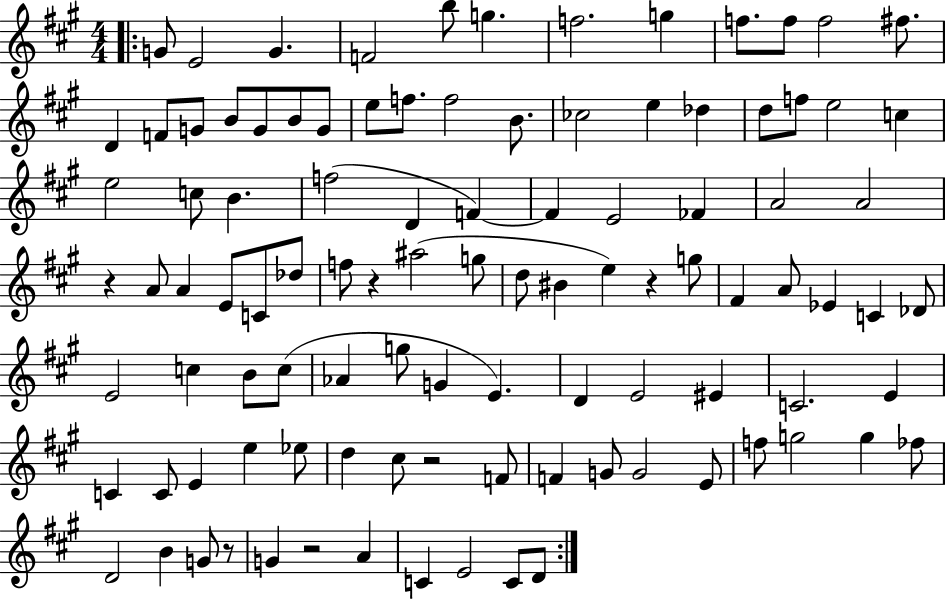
{
  \clef treble
  \numericTimeSignature
  \time 4/4
  \key a \major
  \repeat volta 2 { \bar ".|:" g'8 e'2 g'4. | f'2 b''8 g''4. | f''2. g''4 | f''8. f''8 f''2 fis''8. | \break d'4 f'8 g'8 b'8 g'8 b'8 g'8 | e''8 f''8. f''2 b'8. | ces''2 e''4 des''4 | d''8 f''8 e''2 c''4 | \break e''2 c''8 b'4. | f''2( d'4 f'4~) | f'4 e'2 fes'4 | a'2 a'2 | \break r4 a'8 a'4 e'8 c'8 des''8 | f''8 r4 ais''2( g''8 | d''8 bis'4 e''4) r4 g''8 | fis'4 a'8 ees'4 c'4 des'8 | \break e'2 c''4 b'8 c''8( | aes'4 g''8 g'4 e'4.) | d'4 e'2 eis'4 | c'2. e'4 | \break c'4 c'8 e'4 e''4 ees''8 | d''4 cis''8 r2 f'8 | f'4 g'8 g'2 e'8 | f''8 g''2 g''4 fes''8 | \break d'2 b'4 g'8 r8 | g'4 r2 a'4 | c'4 e'2 c'8 d'8 | }
}